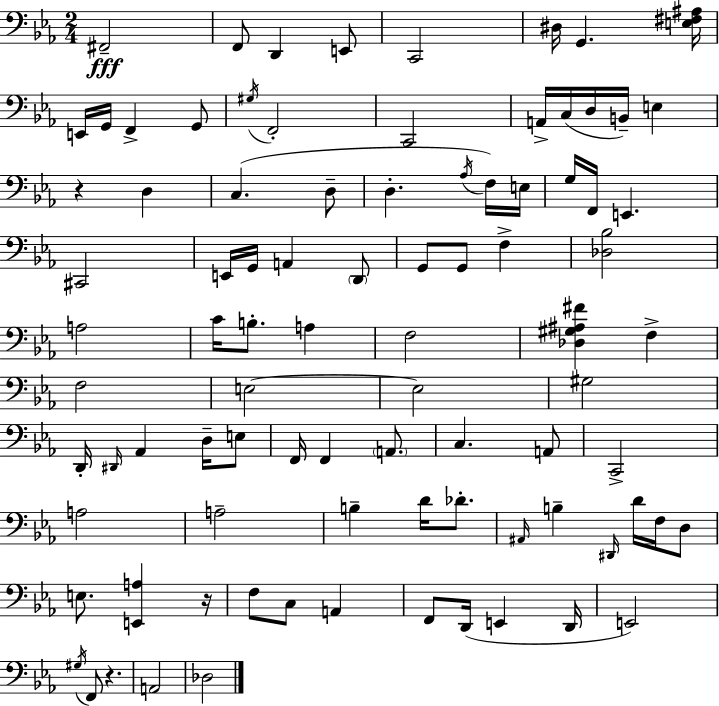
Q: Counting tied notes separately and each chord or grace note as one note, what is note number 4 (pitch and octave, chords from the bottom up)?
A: E2